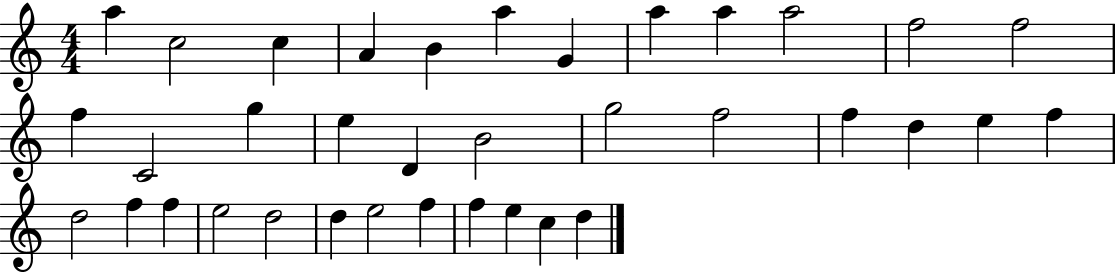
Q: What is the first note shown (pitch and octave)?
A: A5